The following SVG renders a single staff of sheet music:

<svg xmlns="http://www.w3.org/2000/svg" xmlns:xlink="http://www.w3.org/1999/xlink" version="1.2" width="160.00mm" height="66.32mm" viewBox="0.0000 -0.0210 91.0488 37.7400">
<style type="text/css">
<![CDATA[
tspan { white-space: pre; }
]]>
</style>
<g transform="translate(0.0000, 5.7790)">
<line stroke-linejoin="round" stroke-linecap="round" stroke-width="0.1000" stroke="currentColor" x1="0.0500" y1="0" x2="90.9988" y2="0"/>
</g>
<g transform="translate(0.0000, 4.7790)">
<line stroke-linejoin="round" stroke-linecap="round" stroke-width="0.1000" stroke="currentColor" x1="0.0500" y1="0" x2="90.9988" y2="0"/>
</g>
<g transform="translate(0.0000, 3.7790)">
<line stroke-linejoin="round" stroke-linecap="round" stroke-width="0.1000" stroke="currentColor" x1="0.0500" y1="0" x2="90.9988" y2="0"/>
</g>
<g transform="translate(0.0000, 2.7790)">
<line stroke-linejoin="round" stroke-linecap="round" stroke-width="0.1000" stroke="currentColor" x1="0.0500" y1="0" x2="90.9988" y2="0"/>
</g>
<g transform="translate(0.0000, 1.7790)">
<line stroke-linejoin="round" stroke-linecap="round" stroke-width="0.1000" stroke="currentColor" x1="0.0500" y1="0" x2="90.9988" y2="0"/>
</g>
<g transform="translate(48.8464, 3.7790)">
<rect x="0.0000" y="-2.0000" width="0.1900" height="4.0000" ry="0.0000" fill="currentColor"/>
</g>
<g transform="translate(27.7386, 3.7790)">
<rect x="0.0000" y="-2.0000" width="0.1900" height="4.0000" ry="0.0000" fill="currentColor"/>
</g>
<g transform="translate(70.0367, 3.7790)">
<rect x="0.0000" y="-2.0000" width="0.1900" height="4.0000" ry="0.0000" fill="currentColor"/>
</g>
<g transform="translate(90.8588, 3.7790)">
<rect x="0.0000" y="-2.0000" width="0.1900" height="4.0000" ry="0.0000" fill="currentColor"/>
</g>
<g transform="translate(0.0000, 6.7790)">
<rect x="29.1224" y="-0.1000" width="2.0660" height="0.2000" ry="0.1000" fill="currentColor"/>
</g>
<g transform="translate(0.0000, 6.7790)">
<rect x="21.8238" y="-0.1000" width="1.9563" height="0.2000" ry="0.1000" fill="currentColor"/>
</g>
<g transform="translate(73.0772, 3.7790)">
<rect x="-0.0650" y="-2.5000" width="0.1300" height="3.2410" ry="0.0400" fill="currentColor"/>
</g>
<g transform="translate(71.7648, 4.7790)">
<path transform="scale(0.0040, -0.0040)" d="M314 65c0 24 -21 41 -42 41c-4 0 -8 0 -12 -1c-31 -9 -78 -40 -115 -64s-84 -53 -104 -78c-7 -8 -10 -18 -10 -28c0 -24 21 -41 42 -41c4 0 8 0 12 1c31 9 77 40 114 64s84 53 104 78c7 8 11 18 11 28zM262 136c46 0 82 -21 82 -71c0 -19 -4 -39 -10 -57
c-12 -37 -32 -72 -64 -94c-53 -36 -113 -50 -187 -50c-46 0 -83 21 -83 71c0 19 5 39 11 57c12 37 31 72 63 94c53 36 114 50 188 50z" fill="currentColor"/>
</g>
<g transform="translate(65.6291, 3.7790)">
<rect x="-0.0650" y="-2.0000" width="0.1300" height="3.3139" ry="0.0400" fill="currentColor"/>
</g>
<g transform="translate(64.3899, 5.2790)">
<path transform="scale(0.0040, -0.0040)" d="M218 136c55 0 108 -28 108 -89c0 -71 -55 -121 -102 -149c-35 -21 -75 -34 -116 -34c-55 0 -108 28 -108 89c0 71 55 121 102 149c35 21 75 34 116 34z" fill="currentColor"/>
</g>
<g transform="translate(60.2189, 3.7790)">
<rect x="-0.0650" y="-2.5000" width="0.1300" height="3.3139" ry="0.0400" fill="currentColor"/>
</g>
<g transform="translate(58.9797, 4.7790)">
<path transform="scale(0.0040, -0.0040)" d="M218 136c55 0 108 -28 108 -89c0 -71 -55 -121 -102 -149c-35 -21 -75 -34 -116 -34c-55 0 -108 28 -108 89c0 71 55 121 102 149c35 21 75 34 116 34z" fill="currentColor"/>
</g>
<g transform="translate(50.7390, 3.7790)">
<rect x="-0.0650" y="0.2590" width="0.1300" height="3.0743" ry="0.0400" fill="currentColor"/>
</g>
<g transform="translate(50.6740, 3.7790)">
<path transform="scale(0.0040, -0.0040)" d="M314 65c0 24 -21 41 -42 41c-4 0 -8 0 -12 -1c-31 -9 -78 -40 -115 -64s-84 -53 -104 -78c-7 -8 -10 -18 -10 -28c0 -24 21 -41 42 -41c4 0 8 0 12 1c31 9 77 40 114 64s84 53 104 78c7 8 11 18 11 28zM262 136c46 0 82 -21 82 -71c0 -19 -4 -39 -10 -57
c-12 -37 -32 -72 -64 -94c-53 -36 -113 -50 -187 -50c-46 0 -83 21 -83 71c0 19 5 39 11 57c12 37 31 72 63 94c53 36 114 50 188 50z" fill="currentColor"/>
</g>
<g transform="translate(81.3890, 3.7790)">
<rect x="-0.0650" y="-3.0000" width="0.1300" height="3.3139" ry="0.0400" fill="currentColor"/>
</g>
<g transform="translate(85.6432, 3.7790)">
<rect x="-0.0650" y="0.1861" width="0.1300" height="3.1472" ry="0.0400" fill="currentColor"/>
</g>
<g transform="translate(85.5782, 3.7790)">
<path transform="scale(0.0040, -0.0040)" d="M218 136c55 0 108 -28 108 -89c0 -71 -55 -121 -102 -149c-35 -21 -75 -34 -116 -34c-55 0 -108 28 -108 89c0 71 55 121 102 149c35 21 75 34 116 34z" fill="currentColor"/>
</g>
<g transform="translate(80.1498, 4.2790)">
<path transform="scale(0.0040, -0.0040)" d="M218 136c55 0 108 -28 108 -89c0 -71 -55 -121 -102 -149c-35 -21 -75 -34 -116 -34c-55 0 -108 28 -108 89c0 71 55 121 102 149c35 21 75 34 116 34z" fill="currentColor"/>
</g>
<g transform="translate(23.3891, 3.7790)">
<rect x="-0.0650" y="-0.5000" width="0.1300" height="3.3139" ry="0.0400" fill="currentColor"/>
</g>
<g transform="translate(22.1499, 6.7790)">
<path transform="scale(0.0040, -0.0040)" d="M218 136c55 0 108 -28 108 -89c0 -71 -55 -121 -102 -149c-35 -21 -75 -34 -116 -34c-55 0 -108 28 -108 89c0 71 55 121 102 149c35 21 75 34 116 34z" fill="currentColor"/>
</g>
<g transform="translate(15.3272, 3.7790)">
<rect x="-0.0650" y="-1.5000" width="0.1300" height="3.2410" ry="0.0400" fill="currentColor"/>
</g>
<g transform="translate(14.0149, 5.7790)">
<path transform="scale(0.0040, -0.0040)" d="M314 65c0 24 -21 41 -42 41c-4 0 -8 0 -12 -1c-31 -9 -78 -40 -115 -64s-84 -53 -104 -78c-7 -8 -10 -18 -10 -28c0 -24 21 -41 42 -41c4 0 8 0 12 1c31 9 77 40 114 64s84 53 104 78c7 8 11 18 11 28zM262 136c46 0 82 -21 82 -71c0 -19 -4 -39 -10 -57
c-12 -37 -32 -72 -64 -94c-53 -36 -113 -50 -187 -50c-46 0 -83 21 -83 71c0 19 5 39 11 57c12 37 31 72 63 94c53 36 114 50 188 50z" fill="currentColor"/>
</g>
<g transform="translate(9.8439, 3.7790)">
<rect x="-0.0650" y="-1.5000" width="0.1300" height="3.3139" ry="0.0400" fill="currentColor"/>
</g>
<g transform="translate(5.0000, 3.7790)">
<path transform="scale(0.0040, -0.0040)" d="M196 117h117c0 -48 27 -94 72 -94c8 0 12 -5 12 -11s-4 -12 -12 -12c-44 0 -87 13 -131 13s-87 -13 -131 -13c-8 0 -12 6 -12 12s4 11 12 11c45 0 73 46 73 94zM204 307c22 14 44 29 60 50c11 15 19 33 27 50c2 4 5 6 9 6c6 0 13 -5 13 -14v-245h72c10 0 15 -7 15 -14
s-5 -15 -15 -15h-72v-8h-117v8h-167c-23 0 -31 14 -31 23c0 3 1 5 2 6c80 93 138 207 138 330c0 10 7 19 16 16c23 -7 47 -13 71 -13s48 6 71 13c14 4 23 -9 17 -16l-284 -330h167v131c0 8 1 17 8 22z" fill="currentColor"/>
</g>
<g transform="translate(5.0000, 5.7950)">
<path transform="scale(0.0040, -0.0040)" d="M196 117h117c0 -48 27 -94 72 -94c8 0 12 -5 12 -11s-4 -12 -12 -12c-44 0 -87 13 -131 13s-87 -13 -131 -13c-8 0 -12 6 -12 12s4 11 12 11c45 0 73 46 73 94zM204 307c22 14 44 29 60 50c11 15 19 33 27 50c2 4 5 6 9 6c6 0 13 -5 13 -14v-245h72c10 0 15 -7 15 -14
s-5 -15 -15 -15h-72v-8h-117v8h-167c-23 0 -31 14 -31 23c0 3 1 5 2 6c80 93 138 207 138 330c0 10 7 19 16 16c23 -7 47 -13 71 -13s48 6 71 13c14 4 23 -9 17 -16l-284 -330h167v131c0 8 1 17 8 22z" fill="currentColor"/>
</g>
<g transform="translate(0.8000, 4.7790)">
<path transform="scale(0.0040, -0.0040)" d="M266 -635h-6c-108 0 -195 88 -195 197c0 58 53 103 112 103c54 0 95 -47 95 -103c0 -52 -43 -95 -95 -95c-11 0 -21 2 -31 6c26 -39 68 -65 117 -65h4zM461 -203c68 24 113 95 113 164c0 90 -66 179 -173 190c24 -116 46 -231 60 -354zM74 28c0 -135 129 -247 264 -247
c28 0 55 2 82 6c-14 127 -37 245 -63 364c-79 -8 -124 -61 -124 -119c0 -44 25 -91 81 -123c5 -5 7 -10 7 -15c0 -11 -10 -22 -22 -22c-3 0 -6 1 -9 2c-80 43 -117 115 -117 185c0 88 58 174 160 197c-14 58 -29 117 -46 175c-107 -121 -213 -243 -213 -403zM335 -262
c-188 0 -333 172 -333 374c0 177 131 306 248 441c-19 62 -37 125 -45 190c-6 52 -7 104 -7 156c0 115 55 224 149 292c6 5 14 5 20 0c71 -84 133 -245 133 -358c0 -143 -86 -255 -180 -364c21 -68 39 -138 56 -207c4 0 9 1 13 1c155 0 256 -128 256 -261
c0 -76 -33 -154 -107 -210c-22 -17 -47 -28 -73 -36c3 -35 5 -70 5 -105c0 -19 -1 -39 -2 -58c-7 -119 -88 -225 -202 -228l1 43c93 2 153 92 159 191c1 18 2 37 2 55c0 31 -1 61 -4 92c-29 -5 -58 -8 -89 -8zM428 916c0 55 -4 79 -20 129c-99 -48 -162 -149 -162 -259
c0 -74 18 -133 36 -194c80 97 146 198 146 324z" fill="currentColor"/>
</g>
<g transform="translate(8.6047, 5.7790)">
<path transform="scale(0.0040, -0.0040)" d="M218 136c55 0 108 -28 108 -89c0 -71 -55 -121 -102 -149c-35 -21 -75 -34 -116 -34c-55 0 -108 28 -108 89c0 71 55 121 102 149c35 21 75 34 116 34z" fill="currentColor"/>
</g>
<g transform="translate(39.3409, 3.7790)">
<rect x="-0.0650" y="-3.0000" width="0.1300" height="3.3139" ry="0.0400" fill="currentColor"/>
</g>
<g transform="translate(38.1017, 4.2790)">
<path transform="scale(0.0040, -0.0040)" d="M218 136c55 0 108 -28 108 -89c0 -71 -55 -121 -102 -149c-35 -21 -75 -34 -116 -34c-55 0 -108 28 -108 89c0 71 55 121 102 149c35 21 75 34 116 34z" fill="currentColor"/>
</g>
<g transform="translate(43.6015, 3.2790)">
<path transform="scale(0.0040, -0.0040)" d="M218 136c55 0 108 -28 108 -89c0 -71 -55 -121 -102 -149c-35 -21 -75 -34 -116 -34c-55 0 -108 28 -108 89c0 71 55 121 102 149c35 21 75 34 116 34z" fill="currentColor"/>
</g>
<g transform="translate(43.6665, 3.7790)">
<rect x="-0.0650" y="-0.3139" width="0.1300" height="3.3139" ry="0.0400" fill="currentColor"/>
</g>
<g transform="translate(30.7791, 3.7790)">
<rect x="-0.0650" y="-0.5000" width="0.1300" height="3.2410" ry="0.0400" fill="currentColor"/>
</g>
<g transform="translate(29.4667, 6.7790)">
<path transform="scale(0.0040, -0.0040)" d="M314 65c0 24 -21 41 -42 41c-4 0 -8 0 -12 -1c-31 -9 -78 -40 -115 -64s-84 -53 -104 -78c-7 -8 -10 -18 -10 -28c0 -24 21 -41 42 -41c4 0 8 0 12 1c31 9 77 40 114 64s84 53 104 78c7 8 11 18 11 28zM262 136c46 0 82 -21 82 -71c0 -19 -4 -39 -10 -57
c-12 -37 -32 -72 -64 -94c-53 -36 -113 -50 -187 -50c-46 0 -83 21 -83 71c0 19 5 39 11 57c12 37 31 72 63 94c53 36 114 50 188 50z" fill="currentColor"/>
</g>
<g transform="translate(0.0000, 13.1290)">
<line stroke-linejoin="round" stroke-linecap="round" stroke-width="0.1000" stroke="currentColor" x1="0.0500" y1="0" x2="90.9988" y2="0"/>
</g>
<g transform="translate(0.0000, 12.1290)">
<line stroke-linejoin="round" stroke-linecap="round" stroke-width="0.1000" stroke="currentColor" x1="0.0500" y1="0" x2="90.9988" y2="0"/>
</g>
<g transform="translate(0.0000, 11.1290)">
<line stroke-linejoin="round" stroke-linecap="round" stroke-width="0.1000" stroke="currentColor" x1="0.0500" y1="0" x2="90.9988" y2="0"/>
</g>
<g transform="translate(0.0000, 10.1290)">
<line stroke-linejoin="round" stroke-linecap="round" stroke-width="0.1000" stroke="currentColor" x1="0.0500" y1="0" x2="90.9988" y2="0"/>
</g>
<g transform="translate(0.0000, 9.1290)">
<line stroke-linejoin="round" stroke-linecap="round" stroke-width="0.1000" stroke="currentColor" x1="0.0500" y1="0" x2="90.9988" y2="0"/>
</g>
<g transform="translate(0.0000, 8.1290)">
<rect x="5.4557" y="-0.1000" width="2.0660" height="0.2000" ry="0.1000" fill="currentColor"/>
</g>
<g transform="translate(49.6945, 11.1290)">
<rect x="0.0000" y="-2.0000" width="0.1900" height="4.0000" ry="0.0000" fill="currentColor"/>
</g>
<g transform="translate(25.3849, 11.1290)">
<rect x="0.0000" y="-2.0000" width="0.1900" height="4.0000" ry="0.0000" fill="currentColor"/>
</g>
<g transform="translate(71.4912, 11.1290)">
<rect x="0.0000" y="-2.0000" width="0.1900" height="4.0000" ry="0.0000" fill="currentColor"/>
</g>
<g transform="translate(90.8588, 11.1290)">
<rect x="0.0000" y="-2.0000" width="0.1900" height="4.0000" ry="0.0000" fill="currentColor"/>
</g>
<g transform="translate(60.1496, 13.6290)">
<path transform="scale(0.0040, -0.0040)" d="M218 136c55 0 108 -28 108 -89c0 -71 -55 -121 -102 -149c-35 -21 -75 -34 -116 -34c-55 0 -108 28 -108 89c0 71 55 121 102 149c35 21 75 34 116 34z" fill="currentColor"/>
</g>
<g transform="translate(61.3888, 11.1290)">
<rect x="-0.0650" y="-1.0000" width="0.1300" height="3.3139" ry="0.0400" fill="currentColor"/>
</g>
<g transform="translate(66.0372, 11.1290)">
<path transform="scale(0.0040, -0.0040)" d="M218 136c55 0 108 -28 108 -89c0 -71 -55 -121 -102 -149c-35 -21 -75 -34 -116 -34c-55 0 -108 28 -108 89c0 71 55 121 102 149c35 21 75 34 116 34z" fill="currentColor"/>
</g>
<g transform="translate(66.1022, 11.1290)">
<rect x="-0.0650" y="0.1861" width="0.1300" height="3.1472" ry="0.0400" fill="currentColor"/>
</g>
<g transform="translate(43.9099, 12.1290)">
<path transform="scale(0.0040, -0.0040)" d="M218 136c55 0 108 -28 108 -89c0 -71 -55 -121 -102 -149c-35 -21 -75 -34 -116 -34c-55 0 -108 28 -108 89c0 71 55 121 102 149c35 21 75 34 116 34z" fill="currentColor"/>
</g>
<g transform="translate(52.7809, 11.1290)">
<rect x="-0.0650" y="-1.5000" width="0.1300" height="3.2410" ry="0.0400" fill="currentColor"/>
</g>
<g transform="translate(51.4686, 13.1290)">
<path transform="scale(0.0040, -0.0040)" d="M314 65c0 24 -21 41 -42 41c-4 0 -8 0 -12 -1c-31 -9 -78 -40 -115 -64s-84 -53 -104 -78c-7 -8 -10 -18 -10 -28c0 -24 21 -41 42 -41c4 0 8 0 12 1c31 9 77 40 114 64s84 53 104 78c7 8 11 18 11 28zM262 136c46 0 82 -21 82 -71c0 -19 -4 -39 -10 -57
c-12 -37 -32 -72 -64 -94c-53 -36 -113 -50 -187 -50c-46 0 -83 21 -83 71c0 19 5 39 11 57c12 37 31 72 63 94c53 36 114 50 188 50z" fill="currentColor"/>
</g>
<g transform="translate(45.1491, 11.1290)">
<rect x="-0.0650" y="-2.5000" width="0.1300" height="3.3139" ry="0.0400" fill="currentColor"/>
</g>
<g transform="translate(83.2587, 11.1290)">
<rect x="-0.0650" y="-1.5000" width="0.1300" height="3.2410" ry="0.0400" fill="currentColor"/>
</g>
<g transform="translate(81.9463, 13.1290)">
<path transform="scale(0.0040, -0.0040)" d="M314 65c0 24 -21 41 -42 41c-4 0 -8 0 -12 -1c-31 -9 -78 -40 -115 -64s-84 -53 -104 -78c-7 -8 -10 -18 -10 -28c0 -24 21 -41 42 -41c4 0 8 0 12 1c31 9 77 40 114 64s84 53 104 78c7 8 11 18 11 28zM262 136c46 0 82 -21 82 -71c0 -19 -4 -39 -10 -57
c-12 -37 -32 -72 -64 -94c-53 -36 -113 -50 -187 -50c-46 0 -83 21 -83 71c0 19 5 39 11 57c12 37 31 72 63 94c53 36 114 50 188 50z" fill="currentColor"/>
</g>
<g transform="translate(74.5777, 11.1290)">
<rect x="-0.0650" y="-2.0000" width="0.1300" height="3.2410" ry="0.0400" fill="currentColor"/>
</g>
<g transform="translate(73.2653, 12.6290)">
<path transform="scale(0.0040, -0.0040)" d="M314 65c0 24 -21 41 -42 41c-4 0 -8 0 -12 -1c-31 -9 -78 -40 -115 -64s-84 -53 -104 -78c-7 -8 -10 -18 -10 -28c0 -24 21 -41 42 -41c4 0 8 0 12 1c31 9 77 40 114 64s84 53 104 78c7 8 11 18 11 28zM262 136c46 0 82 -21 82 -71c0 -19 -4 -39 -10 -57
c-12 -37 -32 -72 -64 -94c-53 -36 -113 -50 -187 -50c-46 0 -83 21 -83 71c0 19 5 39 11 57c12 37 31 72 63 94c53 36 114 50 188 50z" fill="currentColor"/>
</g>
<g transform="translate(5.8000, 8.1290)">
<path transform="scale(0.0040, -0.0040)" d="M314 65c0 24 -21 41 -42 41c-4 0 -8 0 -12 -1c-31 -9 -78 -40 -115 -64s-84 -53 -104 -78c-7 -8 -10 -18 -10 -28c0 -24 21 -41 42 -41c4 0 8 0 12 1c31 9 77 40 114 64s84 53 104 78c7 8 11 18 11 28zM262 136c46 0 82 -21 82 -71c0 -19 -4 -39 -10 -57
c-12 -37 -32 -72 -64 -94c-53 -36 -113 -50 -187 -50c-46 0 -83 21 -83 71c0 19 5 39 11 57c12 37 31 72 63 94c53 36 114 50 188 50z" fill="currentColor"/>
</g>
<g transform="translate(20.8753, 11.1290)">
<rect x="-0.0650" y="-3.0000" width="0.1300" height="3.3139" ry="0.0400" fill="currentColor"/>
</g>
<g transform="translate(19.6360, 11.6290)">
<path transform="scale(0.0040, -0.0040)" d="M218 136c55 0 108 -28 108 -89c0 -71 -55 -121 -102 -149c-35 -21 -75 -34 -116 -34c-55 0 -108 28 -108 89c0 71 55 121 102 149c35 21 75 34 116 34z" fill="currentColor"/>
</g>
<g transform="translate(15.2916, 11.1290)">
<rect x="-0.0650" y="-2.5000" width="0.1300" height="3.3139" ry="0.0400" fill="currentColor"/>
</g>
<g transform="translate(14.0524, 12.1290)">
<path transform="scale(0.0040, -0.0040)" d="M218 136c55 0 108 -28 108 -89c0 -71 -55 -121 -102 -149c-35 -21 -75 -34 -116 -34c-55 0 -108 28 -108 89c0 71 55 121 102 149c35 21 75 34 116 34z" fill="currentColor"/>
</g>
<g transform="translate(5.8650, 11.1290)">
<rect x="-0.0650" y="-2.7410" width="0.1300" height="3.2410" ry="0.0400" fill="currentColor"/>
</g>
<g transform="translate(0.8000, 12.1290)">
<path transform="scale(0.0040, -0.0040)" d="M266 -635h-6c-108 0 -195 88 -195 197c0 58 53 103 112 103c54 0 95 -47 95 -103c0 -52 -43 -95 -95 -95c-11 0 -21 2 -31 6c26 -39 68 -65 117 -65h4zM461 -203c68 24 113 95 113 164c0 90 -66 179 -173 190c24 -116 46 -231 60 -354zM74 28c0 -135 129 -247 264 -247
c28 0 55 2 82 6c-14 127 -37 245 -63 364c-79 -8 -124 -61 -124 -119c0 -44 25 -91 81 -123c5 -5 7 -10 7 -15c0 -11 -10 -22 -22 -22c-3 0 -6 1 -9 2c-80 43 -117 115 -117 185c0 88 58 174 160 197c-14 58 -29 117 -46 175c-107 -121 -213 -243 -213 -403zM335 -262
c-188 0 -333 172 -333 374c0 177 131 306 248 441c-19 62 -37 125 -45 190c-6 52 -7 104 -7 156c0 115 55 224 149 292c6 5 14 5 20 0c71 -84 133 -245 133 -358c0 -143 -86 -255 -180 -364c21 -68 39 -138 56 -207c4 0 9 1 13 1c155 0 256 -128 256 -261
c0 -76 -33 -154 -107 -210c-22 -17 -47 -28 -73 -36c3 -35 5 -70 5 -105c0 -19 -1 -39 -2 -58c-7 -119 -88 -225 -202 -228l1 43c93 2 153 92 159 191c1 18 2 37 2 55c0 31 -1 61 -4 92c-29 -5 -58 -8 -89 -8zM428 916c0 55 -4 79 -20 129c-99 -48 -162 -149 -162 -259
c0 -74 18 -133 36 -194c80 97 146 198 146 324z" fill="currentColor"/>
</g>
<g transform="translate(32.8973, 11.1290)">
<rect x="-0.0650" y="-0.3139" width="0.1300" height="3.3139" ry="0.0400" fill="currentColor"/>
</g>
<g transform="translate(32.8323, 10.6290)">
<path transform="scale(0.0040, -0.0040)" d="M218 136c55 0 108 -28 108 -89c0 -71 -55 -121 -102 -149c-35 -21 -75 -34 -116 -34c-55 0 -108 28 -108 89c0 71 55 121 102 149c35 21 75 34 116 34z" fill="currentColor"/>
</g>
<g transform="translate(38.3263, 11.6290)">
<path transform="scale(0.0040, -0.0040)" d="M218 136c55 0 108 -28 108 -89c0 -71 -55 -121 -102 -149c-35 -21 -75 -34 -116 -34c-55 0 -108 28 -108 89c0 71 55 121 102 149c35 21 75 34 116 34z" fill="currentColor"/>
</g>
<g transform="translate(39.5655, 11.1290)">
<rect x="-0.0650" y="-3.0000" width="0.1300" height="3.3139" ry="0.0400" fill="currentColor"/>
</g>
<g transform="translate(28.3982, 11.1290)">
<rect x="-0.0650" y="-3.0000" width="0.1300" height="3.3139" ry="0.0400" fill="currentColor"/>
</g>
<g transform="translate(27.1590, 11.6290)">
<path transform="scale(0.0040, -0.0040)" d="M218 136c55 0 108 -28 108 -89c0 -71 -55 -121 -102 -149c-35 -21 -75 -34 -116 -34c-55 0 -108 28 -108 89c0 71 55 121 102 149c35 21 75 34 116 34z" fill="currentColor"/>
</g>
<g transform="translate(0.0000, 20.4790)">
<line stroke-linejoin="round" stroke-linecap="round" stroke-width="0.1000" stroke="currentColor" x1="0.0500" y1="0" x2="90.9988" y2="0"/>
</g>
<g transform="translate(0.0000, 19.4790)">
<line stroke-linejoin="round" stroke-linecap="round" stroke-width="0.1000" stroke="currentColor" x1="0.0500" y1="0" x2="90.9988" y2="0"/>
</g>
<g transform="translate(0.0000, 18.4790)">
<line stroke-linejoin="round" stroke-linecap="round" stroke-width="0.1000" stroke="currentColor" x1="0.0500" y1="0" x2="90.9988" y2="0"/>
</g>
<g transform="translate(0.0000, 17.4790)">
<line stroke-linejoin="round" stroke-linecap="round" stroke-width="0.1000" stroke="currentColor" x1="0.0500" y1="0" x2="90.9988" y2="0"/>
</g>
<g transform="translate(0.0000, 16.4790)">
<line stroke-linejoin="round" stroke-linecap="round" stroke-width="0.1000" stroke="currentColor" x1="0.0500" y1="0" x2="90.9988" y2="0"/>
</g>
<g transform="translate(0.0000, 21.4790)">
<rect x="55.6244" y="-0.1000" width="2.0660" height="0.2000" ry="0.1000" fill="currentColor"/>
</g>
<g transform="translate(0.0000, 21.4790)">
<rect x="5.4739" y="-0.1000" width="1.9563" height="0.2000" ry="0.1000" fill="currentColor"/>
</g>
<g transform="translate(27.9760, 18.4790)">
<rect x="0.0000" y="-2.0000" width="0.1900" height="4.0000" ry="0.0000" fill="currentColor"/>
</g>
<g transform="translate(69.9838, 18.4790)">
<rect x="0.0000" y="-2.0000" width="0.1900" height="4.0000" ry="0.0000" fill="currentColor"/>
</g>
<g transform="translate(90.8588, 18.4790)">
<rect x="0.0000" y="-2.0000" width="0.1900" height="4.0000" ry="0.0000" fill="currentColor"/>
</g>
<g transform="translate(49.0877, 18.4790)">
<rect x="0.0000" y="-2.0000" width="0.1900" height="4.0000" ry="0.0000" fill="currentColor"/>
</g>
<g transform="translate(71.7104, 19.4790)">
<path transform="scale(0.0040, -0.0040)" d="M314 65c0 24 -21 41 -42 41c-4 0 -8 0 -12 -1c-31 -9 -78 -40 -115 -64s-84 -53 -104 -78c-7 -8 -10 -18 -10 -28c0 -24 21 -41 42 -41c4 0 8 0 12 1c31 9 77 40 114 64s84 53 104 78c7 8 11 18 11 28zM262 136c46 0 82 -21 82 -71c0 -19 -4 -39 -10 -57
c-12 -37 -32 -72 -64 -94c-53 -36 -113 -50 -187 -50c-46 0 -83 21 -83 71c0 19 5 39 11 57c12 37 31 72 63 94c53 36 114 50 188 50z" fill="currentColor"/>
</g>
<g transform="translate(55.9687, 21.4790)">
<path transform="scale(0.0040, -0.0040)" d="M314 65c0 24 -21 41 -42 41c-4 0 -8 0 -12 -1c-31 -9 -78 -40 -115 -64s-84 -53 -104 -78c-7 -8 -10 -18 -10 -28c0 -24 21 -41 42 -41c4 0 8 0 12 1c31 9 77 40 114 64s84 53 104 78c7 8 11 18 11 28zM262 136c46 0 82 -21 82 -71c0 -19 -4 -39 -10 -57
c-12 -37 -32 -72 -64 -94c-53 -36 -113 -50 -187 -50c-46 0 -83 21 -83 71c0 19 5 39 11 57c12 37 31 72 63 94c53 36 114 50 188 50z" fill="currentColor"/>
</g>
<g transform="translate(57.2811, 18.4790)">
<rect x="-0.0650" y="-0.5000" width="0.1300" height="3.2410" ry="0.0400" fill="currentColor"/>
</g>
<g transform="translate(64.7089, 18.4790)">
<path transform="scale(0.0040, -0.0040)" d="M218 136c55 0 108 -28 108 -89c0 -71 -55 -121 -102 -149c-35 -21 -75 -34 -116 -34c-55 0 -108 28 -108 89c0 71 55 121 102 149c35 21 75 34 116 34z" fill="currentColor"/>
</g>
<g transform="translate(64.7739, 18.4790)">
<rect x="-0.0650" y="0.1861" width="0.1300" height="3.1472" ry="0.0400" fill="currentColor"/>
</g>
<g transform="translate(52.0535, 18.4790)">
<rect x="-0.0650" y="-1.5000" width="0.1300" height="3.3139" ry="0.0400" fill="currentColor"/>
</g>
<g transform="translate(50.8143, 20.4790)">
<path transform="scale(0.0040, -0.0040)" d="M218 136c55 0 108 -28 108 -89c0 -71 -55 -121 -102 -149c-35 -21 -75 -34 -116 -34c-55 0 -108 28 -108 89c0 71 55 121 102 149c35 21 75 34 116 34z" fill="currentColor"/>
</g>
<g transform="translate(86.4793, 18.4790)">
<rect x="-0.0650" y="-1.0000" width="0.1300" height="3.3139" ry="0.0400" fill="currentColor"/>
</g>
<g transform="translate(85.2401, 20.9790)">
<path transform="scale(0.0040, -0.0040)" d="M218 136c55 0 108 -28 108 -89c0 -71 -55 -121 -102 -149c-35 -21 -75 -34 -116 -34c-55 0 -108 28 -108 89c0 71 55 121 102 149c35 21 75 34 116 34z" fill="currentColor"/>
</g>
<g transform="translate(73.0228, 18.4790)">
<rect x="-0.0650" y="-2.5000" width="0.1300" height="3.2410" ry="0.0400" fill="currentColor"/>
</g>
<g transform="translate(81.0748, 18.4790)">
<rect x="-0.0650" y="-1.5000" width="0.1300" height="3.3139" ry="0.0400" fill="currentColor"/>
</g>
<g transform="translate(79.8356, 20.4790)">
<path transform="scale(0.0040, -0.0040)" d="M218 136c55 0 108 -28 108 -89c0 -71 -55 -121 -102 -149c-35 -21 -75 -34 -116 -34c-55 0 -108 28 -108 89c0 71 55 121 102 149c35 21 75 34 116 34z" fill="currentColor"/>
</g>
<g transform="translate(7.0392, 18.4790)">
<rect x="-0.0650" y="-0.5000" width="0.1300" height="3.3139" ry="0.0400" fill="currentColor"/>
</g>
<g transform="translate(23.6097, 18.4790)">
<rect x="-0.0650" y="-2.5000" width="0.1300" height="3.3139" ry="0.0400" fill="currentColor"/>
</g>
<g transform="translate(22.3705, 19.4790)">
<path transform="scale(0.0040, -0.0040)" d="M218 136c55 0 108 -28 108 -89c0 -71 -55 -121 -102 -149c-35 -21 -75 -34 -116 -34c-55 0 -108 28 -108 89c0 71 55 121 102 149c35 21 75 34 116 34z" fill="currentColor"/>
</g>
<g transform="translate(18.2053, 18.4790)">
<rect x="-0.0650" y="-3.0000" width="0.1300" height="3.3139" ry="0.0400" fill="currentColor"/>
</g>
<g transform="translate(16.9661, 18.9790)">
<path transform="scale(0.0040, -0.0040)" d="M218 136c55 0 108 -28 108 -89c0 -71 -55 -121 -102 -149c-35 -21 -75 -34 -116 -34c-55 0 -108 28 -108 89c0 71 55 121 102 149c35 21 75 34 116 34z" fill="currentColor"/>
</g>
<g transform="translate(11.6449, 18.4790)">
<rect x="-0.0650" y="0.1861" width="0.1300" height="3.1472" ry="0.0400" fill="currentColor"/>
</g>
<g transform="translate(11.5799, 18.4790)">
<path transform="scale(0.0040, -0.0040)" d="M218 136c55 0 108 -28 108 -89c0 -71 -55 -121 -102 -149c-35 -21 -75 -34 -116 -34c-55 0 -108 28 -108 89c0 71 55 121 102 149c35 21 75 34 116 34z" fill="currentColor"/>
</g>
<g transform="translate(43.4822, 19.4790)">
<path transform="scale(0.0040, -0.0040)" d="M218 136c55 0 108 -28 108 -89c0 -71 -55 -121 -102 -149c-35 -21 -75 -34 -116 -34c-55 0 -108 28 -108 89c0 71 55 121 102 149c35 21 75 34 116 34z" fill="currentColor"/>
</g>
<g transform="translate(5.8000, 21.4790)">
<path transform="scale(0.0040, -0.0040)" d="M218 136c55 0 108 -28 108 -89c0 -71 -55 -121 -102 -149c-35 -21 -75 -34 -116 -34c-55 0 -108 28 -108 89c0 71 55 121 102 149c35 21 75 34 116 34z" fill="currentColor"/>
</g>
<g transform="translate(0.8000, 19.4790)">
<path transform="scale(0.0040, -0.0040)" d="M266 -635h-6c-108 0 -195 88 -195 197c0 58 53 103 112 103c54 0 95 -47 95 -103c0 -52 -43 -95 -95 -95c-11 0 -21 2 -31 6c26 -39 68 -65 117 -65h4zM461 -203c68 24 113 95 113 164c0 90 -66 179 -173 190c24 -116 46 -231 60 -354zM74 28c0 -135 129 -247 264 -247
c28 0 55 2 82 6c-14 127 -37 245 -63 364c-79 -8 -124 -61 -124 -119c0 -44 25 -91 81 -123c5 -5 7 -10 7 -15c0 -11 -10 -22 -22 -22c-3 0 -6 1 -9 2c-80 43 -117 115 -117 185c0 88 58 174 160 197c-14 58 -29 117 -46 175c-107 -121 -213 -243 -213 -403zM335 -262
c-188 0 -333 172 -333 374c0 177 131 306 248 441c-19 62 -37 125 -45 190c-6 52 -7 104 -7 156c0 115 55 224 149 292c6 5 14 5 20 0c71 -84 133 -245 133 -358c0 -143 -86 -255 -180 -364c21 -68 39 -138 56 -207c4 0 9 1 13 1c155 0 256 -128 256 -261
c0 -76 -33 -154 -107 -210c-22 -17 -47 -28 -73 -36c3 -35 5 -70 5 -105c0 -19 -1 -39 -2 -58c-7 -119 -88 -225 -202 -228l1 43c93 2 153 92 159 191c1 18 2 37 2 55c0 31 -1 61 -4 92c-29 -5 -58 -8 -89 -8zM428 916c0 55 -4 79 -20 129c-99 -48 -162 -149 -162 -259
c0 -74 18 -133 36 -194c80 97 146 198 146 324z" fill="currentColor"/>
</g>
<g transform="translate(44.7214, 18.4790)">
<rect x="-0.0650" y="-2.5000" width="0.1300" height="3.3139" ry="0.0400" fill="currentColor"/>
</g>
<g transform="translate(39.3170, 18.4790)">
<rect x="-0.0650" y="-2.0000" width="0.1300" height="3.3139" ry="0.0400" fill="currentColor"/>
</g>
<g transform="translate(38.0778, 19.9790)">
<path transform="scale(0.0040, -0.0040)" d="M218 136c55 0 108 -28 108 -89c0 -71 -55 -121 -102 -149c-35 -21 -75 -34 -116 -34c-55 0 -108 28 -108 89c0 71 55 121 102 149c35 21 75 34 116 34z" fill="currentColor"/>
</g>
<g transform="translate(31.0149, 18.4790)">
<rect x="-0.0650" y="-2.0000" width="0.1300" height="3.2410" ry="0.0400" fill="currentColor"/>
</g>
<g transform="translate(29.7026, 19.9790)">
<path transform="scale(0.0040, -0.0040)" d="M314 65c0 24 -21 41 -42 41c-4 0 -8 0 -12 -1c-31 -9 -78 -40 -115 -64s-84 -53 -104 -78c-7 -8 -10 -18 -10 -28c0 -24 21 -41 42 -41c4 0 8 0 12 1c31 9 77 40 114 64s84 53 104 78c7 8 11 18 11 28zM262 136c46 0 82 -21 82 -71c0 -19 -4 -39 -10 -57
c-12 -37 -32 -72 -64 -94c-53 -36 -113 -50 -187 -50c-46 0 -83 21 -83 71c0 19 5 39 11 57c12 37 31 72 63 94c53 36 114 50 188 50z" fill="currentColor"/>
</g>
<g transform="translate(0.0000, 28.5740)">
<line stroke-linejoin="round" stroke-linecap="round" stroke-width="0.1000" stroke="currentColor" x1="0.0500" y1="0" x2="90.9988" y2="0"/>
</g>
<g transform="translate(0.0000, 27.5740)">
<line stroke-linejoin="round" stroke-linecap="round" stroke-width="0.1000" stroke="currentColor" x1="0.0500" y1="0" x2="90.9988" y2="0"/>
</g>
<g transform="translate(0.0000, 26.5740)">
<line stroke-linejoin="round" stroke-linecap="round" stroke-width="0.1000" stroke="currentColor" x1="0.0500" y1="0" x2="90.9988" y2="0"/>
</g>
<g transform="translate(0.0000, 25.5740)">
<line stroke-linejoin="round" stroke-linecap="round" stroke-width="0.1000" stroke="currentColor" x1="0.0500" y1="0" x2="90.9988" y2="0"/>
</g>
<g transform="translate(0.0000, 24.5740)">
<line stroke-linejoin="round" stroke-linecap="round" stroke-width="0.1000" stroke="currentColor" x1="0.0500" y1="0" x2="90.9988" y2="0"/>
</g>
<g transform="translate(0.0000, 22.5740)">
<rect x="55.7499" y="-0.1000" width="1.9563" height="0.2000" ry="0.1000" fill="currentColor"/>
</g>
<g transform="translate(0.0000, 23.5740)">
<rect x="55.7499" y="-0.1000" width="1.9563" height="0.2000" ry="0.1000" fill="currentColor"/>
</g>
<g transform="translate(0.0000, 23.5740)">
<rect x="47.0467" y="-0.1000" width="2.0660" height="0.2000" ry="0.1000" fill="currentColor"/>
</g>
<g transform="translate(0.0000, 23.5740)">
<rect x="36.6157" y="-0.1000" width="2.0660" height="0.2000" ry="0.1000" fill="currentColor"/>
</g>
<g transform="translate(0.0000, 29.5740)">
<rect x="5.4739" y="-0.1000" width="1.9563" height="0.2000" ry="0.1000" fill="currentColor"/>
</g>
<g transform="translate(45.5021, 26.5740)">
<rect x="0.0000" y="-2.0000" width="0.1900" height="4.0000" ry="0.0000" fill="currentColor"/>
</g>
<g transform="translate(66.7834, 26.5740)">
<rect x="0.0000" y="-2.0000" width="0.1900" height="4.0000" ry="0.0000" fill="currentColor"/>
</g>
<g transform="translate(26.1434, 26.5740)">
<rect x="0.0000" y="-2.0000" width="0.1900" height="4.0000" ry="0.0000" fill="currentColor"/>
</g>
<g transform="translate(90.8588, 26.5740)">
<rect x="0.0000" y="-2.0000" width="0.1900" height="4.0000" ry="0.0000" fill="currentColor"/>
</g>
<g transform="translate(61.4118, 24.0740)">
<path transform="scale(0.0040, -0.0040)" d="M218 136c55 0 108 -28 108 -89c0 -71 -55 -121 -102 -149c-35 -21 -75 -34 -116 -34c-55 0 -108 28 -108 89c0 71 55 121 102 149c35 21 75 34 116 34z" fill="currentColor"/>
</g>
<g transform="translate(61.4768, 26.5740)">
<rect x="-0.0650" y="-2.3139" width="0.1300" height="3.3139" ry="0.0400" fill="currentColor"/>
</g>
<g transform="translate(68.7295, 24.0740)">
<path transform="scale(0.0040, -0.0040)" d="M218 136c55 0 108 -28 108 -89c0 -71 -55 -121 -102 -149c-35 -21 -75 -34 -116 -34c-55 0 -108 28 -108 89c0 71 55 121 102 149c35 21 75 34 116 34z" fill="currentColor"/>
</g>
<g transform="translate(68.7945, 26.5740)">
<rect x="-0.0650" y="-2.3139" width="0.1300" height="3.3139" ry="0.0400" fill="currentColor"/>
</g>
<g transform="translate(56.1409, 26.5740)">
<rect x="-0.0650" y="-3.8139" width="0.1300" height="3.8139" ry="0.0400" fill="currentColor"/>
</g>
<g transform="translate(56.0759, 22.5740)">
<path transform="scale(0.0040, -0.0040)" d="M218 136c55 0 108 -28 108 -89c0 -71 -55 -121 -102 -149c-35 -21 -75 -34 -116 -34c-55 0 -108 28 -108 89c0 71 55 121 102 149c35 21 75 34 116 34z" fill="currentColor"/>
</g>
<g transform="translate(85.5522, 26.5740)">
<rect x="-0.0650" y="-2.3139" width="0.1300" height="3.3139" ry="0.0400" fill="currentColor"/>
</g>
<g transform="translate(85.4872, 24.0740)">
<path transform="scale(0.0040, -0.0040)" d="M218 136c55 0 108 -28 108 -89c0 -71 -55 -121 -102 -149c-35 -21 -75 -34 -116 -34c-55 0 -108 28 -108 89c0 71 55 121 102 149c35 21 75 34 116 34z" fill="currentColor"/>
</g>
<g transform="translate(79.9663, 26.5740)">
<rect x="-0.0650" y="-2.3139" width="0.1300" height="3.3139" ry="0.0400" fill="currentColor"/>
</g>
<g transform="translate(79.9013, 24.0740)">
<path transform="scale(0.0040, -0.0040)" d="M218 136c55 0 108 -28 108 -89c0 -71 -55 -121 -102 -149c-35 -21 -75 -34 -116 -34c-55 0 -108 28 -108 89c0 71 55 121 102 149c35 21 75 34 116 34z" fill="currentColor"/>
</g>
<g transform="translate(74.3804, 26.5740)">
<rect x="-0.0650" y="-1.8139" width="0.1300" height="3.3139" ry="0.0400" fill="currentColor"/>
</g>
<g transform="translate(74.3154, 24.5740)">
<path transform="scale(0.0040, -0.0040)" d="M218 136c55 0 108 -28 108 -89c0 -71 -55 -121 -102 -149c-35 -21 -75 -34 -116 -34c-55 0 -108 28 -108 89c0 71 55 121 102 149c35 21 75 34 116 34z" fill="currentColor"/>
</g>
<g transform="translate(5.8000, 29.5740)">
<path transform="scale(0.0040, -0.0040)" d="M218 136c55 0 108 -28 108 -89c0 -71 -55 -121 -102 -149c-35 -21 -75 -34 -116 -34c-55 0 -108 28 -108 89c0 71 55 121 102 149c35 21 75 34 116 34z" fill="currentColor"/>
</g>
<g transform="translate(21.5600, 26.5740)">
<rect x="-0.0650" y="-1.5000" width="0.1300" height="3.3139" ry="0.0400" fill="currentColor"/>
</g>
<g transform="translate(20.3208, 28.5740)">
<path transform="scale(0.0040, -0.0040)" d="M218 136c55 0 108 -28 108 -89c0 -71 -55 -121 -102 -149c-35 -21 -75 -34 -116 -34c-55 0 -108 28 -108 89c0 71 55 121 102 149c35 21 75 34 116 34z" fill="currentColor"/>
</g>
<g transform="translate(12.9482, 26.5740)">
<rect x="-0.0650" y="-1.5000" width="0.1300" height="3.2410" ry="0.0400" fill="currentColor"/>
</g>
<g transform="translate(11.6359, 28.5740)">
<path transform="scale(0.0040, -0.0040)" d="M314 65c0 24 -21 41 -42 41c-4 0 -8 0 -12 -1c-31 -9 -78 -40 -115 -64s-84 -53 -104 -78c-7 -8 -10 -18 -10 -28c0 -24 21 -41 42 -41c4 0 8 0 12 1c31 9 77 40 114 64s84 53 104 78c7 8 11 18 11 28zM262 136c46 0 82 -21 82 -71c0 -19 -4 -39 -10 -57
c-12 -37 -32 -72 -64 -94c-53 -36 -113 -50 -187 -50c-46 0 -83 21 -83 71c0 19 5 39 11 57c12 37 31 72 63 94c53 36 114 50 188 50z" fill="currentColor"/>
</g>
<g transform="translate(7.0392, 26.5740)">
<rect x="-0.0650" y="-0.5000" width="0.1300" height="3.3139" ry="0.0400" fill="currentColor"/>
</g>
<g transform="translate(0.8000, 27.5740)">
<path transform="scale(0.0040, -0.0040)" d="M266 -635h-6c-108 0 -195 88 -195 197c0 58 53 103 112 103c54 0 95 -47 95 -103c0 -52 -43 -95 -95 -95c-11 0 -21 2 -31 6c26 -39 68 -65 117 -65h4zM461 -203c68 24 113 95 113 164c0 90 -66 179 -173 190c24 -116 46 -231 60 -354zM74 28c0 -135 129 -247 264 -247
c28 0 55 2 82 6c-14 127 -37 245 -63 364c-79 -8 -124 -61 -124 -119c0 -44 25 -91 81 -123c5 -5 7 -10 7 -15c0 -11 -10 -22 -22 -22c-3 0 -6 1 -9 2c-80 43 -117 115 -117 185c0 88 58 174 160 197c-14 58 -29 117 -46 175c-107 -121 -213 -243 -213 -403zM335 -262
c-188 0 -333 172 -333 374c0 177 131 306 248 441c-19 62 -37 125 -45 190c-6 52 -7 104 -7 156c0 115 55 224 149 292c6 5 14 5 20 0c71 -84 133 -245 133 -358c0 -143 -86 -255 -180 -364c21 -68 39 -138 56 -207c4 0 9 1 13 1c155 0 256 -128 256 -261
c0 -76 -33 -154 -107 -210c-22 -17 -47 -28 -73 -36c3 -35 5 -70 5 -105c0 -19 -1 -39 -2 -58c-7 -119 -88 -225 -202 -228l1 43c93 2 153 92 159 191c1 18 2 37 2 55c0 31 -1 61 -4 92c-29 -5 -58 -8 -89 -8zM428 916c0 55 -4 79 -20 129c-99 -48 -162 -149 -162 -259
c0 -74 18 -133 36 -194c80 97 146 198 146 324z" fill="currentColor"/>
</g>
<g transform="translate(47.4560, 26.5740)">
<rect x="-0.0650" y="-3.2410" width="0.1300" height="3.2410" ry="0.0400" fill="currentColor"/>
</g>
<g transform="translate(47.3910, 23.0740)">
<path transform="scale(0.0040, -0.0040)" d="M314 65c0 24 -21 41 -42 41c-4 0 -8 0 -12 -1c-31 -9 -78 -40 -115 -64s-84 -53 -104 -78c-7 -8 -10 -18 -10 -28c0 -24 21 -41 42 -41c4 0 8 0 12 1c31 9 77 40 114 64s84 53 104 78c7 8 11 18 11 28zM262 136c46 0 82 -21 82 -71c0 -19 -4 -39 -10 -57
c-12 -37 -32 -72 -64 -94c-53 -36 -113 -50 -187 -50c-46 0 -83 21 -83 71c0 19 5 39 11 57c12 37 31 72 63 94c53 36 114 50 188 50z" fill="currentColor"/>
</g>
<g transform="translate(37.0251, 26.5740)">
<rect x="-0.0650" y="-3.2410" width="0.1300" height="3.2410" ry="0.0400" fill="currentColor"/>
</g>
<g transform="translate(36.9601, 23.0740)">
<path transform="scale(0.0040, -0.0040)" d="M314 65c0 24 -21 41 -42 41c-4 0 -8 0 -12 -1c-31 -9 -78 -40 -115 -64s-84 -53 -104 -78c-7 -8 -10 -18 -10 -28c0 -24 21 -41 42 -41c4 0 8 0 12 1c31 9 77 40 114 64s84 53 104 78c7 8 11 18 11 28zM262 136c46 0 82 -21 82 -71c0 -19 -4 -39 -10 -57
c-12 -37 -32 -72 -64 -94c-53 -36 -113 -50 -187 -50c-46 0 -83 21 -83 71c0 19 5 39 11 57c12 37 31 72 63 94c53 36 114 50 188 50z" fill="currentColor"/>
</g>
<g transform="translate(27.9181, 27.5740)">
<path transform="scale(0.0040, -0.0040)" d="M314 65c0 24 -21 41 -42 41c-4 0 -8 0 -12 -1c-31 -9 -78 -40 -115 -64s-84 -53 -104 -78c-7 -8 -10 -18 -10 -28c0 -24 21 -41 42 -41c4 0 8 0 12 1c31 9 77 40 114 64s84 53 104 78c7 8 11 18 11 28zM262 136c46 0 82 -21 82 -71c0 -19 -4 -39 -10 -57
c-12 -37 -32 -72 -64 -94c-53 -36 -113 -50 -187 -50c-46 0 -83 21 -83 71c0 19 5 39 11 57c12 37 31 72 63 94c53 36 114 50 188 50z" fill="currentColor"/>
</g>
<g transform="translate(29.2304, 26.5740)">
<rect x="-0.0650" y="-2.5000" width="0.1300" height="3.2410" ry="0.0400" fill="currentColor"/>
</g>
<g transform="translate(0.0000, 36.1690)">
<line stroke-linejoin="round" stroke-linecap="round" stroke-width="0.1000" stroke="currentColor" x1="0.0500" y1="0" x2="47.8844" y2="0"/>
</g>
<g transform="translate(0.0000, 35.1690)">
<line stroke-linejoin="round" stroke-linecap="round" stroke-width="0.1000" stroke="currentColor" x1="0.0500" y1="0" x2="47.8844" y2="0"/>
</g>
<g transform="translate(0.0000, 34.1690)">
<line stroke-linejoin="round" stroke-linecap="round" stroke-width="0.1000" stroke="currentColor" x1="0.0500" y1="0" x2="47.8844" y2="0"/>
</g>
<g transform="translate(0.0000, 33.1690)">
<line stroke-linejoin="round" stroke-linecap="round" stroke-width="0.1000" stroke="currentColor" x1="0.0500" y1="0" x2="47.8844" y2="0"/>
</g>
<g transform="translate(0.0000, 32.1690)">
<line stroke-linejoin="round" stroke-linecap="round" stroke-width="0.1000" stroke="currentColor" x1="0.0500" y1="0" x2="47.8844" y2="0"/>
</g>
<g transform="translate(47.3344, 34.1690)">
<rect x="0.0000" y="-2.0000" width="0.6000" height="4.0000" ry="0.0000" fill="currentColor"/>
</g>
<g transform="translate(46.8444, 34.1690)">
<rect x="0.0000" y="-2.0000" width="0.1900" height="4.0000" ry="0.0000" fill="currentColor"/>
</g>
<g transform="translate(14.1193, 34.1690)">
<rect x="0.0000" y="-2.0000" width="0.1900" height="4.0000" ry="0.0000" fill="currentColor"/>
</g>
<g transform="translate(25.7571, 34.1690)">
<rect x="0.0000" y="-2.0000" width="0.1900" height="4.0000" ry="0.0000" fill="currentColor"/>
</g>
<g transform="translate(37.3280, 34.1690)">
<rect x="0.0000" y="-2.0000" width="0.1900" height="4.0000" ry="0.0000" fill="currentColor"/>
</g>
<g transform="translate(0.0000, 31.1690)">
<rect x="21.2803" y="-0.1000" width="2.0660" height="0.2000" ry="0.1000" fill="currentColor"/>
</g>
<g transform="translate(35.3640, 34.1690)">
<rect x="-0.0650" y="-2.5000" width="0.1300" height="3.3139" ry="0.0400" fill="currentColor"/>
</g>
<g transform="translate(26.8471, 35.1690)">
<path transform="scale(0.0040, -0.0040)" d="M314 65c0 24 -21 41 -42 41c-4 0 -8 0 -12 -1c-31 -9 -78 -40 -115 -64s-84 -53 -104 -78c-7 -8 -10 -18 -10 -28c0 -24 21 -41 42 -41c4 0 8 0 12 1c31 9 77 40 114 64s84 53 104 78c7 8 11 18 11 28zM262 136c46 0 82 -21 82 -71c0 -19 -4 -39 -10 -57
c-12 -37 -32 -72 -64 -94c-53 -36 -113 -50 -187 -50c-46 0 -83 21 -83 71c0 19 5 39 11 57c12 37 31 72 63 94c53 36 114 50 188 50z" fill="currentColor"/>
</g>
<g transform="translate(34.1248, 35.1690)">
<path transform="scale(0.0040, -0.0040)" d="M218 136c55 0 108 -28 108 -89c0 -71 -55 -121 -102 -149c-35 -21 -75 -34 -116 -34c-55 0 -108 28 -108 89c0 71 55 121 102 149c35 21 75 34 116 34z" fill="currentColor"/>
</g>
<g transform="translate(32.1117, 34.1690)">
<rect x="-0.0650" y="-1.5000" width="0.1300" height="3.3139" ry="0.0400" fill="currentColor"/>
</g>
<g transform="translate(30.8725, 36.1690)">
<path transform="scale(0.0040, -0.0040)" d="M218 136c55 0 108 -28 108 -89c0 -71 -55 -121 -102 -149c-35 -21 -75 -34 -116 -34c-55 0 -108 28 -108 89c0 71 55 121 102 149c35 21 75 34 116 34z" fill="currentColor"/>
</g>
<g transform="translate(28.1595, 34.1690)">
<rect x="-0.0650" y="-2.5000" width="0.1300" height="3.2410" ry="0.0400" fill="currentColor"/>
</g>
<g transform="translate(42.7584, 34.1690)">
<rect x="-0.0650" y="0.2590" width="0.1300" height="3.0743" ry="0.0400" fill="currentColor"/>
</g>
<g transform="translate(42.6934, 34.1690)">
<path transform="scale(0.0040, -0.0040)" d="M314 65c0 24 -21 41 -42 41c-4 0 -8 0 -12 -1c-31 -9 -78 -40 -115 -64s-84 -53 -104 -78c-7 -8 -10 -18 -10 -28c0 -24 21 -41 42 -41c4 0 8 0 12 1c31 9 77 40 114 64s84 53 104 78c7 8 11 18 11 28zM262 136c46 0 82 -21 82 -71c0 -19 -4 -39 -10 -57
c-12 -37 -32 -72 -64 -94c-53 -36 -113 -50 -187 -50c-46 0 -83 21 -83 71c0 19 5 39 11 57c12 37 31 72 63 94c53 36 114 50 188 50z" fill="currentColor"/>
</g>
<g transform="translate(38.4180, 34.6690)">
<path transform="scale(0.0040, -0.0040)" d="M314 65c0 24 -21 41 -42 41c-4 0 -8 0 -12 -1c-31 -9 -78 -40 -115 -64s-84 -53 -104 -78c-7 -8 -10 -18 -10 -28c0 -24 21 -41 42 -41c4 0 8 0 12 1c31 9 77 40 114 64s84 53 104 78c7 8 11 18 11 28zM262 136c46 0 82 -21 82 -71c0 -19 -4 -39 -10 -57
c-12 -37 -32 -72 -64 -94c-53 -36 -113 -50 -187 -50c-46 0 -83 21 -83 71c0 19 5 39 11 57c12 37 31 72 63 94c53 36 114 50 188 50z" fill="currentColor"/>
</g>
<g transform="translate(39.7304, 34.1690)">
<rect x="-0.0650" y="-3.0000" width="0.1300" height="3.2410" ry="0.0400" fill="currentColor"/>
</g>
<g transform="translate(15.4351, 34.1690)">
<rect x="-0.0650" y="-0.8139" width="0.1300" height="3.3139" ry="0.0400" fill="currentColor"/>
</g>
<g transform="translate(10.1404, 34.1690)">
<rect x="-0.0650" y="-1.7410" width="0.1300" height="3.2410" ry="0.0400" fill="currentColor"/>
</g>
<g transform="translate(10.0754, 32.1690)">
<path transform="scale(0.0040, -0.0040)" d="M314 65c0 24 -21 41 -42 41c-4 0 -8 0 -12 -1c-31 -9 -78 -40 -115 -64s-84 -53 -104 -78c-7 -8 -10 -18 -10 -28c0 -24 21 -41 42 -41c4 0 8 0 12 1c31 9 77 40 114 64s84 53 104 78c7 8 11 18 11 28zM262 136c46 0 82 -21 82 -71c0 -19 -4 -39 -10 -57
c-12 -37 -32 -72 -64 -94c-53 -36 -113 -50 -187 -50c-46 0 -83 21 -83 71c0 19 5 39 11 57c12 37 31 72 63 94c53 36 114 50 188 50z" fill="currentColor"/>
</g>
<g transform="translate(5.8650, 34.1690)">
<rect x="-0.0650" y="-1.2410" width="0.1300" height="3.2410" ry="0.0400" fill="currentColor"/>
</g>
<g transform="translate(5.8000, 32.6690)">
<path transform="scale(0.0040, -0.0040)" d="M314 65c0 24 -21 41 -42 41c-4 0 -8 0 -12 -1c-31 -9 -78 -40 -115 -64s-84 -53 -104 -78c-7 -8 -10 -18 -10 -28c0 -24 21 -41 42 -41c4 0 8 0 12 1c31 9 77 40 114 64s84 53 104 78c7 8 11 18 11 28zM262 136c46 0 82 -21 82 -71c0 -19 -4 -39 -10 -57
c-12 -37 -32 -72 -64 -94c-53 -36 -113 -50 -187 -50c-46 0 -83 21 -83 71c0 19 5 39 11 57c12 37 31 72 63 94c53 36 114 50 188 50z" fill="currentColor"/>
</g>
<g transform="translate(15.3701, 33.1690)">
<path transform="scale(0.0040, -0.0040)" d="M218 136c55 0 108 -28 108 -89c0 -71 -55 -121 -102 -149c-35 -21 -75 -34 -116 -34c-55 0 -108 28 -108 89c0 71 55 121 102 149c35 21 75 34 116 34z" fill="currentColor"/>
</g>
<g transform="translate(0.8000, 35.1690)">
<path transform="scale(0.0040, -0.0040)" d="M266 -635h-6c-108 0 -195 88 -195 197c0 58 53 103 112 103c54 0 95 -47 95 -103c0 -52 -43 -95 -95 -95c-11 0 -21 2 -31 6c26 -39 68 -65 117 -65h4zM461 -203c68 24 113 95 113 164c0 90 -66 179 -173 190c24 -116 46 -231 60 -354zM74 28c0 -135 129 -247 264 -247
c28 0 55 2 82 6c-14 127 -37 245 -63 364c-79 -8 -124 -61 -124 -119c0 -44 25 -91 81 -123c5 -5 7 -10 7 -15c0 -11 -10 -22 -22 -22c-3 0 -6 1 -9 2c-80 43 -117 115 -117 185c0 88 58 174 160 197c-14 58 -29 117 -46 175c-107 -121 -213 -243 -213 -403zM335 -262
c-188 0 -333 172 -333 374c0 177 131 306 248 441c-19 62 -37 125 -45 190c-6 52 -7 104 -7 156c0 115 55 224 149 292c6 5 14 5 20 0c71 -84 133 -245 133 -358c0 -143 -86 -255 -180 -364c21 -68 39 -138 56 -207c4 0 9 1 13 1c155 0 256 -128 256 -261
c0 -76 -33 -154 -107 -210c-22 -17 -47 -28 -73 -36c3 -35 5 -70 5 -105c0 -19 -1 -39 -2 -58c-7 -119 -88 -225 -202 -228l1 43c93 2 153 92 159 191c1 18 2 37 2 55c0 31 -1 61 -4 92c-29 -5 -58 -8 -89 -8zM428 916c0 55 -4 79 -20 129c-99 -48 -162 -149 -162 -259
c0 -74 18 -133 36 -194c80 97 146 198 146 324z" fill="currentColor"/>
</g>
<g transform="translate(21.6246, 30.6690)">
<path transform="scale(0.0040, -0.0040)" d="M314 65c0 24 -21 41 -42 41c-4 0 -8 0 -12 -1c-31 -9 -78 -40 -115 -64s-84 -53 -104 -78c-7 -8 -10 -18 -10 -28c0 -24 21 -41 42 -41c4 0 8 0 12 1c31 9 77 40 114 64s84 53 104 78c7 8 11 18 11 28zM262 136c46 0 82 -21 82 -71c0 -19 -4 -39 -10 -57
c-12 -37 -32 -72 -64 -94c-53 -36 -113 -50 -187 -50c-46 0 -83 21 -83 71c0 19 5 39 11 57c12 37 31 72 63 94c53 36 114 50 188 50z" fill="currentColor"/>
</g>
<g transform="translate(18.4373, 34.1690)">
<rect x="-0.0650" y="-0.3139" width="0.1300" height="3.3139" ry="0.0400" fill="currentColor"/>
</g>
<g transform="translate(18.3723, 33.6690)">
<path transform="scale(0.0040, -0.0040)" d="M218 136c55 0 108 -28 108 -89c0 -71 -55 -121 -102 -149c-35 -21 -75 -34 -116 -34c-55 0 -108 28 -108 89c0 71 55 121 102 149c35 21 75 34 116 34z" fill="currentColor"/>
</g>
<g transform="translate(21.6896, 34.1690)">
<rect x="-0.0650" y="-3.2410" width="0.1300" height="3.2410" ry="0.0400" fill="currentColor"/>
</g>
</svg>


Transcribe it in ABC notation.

X:1
T:
M:4/4
L:1/8
K:C
E2 E4 C2 | C4 A2 c2 | B4 G2 F2 | G4 A2 B2 |
a4 G2 A2 | A2 c2 A2 G2 | E4 D2 B2 | F4 E4 |
C2 B2 A2 G2 | F4 F2 G2 | E2 C4 B2 | G4 E2 D2 |
C2 E4 E2 | G4 b4 | b4 c'2 g2 | g2 f2 g2 g2 |
e4 f4 | d2 c2 b4 | G4 E2 G2 | A4 B4 |]